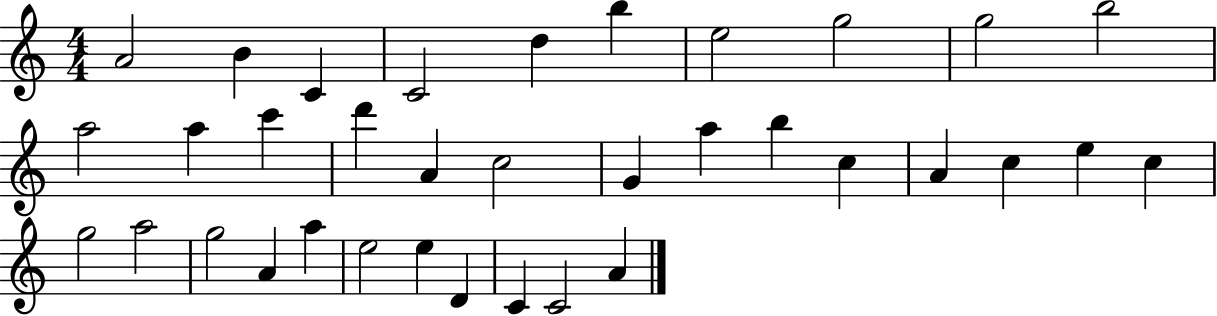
A4/h B4/q C4/q C4/h D5/q B5/q E5/h G5/h G5/h B5/h A5/h A5/q C6/q D6/q A4/q C5/h G4/q A5/q B5/q C5/q A4/q C5/q E5/q C5/q G5/h A5/h G5/h A4/q A5/q E5/h E5/q D4/q C4/q C4/h A4/q